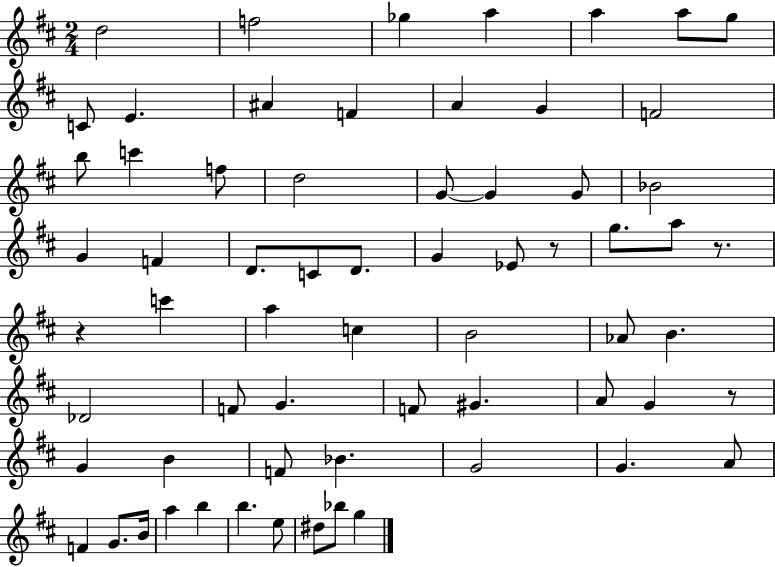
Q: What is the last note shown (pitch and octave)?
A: G5